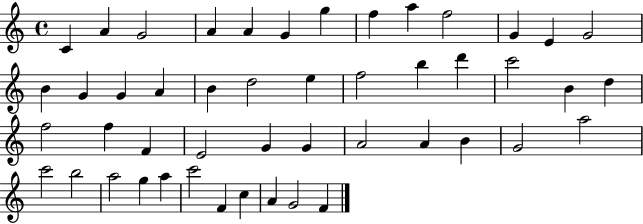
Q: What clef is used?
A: treble